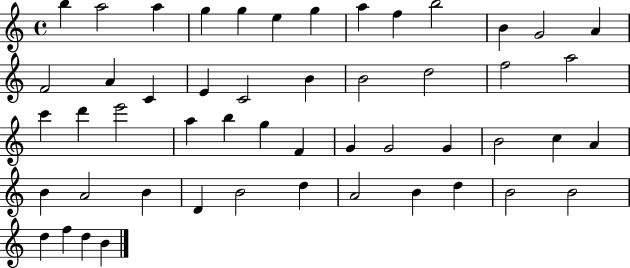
X:1
T:
M:C
L:1/8
K:C
b2 a4 a2 | g2 g2 e2 g2 | a2 f2 b4 | B2 G4 A2 |
F4 A2 C2 | E2 C4 B2 | B4 d4 | f4 a4 |
c'2 d'2 e'4 | a2 b2 g2 F2 | G2 G4 G2 | B4 c2 A2 |
B2 A4 B2 | D2 B4 d2 | A4 B2 d2 | B4 B4 |
d2 f2 d2 B2 |]